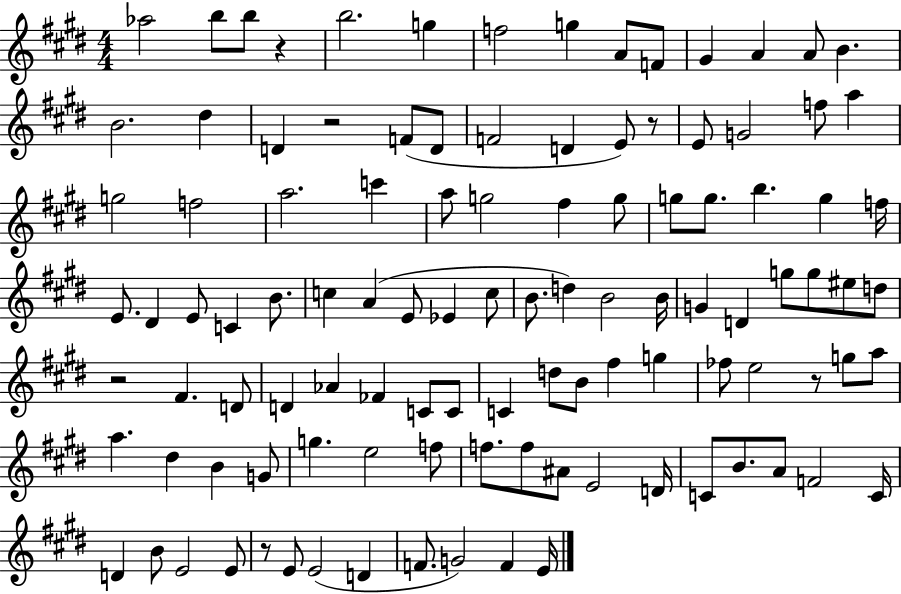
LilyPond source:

{
  \clef treble
  \numericTimeSignature
  \time 4/4
  \key e \major
  aes''2 b''8 b''8 r4 | b''2. g''4 | f''2 g''4 a'8 f'8 | gis'4 a'4 a'8 b'4. | \break b'2. dis''4 | d'4 r2 f'8( d'8 | f'2 d'4 e'8) r8 | e'8 g'2 f''8 a''4 | \break g''2 f''2 | a''2. c'''4 | a''8 g''2 fis''4 g''8 | g''8 g''8. b''4. g''4 f''16 | \break e'8. dis'4 e'8 c'4 b'8. | c''4 a'4( e'8 ees'4 c''8 | b'8. d''4) b'2 b'16 | g'4 d'4 g''8 g''8 eis''8 d''8 | \break r2 fis'4. d'8 | d'4 aes'4 fes'4 c'8 c'8 | c'4 d''8 b'8 fis''4 g''4 | fes''8 e''2 r8 g''8 a''8 | \break a''4. dis''4 b'4 g'8 | g''4. e''2 f''8 | f''8. f''8 ais'8 e'2 d'16 | c'8 b'8. a'8 f'2 c'16 | \break d'4 b'8 e'2 e'8 | r8 e'8 e'2( d'4 | f'8. g'2) f'4 e'16 | \bar "|."
}